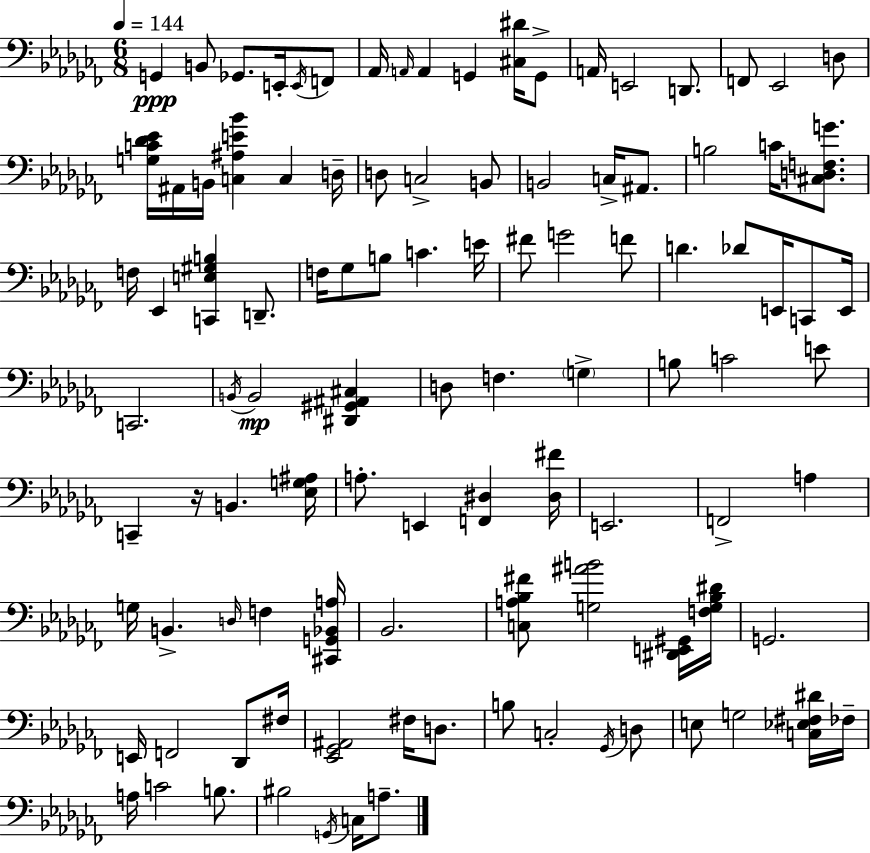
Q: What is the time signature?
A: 6/8